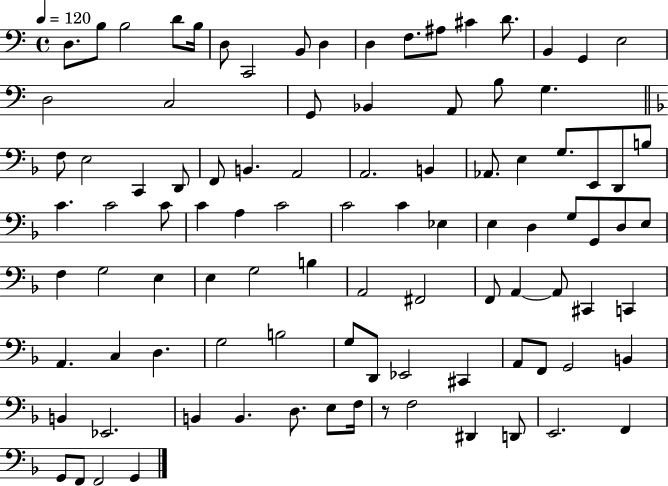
X:1
T:
M:C
L:1/8
Q:1/4=120
K:C clef=bass
D,3/2 B, B,4 D B,/2 | D, C,,4 B,, D,2 | D,2 F,3/2 ^A, ^C2 D3/2 | B,,2 G,,2 E,4 |
D,4 C,4 | G,, _B,,2 A,, =B, G,3 ||
K:F clef=bass
F, E,4 C,,2 D,, | F,, =B,,3 A,,4 | A,,6 =B,,2 | _A,,3/2 E,2 G,3/2 E,, D,, =B, |
C3 C4 C | C2 A,2 C4 | C4 C2 _E,2 | E,2 D,2 G, G,, D, E, |
F,2 G,4 E,2 | E,2 G,4 =B,2 | A,,4 ^F,,4 | F,, A,,2- A,, ^C,,2 =C,,2 |
A,,3 C,2 D,3 | G,4 =B,4 | G, D,, _E,,4 ^C,,2 | A,, F,, G,,4 =B,,2 |
=B,,2 _E,,6 | =B,,2 =B,,3 D,3/2 E, F,/2 | z F,4 ^D,,2 =D,, | E,,6 F,,2 |
G,, F,, F,,4 G,,2 |]